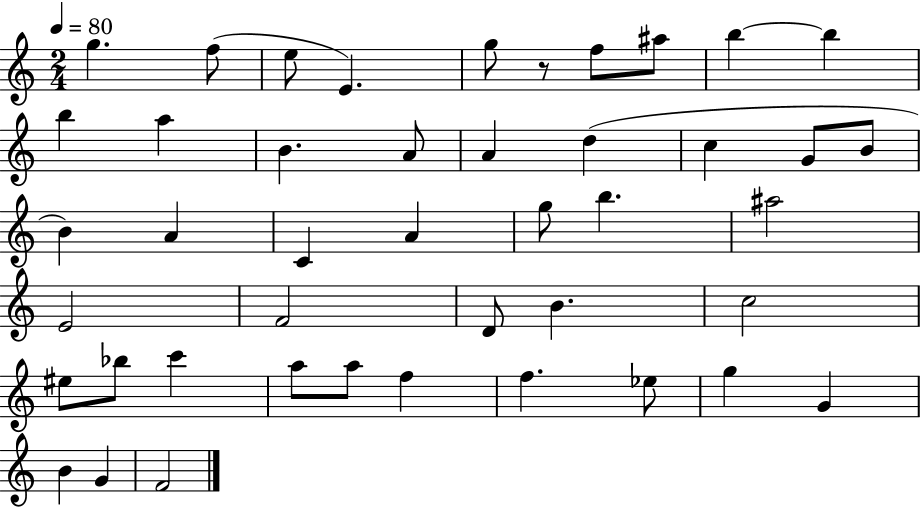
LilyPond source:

{
  \clef treble
  \numericTimeSignature
  \time 2/4
  \key c \major
  \tempo 4 = 80
  g''4. f''8( | e''8 e'4.) | g''8 r8 f''8 ais''8 | b''4~ b''4 | \break b''4 a''4 | b'4. a'8 | a'4 d''4( | c''4 g'8 b'8 | \break b'4) a'4 | c'4 a'4 | g''8 b''4. | ais''2 | \break e'2 | f'2 | d'8 b'4. | c''2 | \break eis''8 bes''8 c'''4 | a''8 a''8 f''4 | f''4. ees''8 | g''4 g'4 | \break b'4 g'4 | f'2 | \bar "|."
}